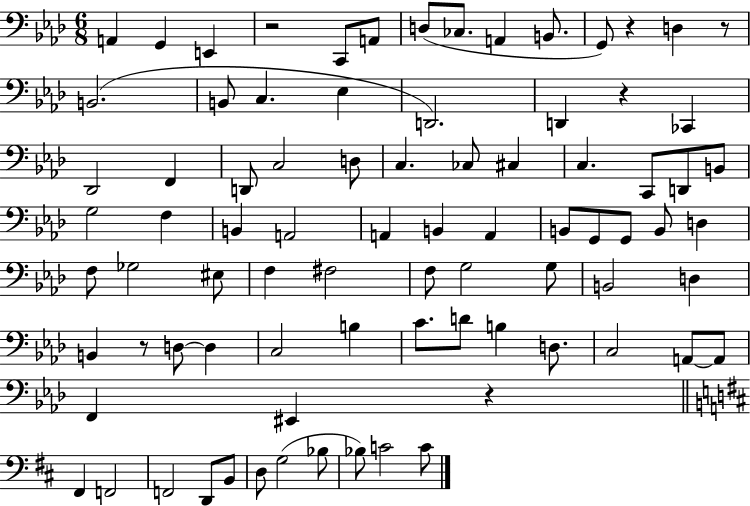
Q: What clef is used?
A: bass